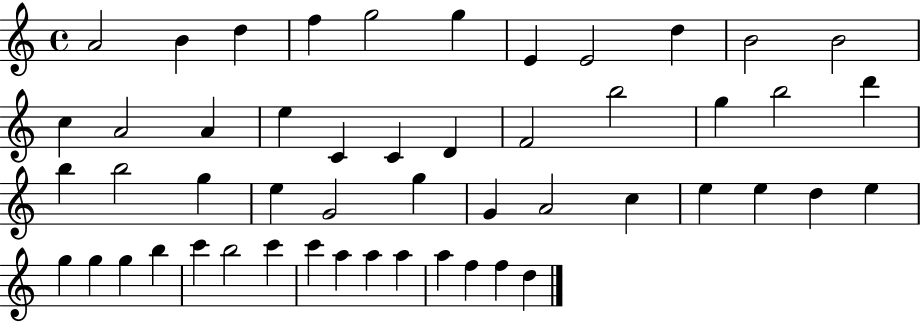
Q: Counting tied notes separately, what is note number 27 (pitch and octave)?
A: E5